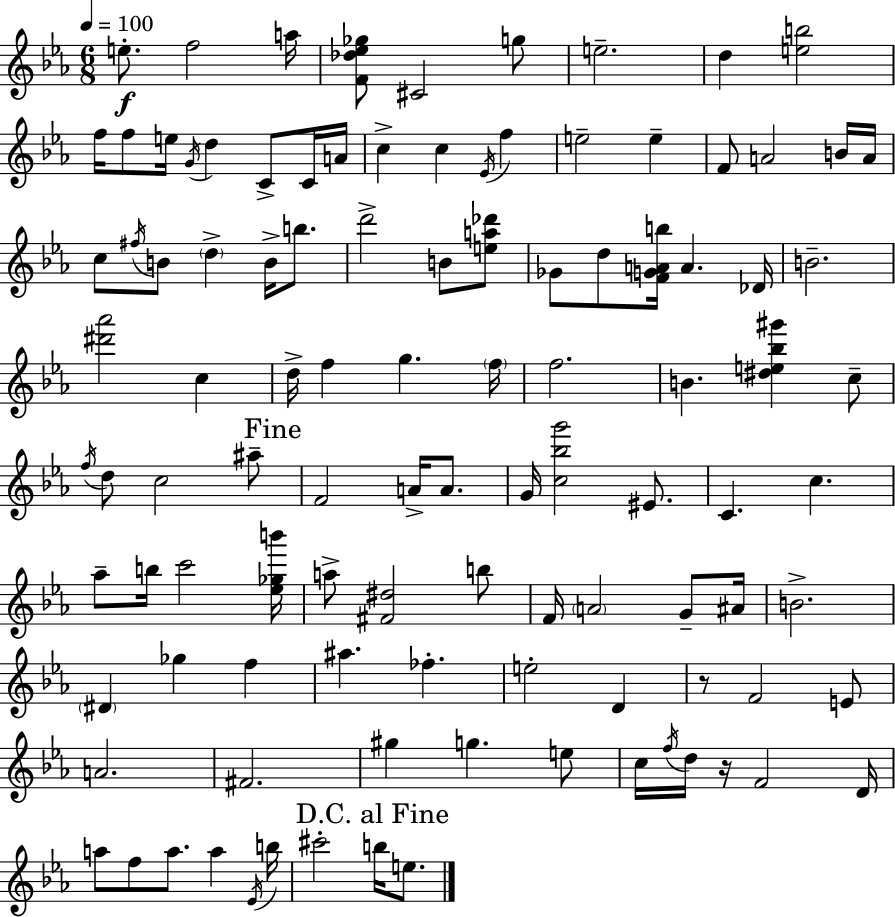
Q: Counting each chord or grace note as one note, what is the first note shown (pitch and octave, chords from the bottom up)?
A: E5